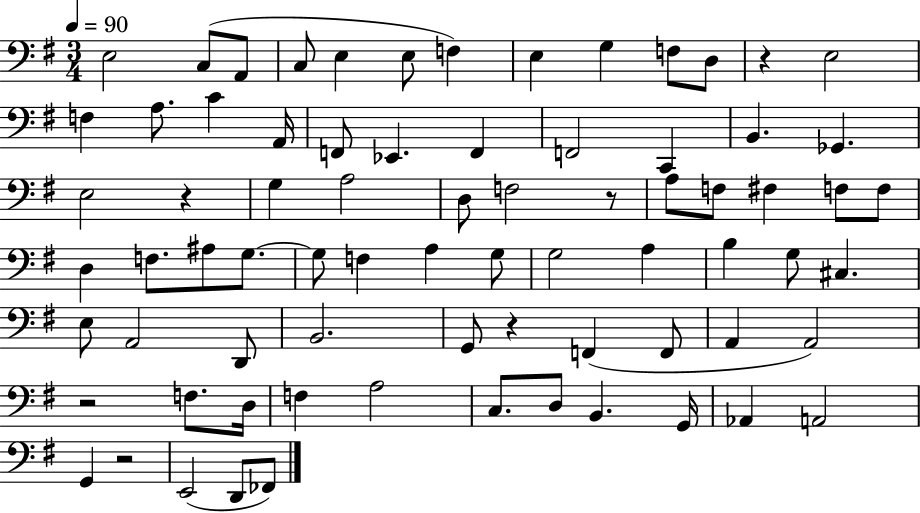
E3/h C3/e A2/e C3/e E3/q E3/e F3/q E3/q G3/q F3/e D3/e R/q E3/h F3/q A3/e. C4/q A2/s F2/e Eb2/q. F2/q F2/h C2/q B2/q. Gb2/q. E3/h R/q G3/q A3/h D3/e F3/h R/e A3/e F3/e F#3/q F3/e F3/e D3/q F3/e. A#3/e G3/e. G3/e F3/q A3/q G3/e G3/h A3/q B3/q G3/e C#3/q. E3/e A2/h D2/e B2/h. G2/e R/q F2/q F2/e A2/q A2/h R/h F3/e. D3/s F3/q A3/h C3/e. D3/e B2/q. G2/s Ab2/q A2/h G2/q R/h E2/h D2/e Fb2/e